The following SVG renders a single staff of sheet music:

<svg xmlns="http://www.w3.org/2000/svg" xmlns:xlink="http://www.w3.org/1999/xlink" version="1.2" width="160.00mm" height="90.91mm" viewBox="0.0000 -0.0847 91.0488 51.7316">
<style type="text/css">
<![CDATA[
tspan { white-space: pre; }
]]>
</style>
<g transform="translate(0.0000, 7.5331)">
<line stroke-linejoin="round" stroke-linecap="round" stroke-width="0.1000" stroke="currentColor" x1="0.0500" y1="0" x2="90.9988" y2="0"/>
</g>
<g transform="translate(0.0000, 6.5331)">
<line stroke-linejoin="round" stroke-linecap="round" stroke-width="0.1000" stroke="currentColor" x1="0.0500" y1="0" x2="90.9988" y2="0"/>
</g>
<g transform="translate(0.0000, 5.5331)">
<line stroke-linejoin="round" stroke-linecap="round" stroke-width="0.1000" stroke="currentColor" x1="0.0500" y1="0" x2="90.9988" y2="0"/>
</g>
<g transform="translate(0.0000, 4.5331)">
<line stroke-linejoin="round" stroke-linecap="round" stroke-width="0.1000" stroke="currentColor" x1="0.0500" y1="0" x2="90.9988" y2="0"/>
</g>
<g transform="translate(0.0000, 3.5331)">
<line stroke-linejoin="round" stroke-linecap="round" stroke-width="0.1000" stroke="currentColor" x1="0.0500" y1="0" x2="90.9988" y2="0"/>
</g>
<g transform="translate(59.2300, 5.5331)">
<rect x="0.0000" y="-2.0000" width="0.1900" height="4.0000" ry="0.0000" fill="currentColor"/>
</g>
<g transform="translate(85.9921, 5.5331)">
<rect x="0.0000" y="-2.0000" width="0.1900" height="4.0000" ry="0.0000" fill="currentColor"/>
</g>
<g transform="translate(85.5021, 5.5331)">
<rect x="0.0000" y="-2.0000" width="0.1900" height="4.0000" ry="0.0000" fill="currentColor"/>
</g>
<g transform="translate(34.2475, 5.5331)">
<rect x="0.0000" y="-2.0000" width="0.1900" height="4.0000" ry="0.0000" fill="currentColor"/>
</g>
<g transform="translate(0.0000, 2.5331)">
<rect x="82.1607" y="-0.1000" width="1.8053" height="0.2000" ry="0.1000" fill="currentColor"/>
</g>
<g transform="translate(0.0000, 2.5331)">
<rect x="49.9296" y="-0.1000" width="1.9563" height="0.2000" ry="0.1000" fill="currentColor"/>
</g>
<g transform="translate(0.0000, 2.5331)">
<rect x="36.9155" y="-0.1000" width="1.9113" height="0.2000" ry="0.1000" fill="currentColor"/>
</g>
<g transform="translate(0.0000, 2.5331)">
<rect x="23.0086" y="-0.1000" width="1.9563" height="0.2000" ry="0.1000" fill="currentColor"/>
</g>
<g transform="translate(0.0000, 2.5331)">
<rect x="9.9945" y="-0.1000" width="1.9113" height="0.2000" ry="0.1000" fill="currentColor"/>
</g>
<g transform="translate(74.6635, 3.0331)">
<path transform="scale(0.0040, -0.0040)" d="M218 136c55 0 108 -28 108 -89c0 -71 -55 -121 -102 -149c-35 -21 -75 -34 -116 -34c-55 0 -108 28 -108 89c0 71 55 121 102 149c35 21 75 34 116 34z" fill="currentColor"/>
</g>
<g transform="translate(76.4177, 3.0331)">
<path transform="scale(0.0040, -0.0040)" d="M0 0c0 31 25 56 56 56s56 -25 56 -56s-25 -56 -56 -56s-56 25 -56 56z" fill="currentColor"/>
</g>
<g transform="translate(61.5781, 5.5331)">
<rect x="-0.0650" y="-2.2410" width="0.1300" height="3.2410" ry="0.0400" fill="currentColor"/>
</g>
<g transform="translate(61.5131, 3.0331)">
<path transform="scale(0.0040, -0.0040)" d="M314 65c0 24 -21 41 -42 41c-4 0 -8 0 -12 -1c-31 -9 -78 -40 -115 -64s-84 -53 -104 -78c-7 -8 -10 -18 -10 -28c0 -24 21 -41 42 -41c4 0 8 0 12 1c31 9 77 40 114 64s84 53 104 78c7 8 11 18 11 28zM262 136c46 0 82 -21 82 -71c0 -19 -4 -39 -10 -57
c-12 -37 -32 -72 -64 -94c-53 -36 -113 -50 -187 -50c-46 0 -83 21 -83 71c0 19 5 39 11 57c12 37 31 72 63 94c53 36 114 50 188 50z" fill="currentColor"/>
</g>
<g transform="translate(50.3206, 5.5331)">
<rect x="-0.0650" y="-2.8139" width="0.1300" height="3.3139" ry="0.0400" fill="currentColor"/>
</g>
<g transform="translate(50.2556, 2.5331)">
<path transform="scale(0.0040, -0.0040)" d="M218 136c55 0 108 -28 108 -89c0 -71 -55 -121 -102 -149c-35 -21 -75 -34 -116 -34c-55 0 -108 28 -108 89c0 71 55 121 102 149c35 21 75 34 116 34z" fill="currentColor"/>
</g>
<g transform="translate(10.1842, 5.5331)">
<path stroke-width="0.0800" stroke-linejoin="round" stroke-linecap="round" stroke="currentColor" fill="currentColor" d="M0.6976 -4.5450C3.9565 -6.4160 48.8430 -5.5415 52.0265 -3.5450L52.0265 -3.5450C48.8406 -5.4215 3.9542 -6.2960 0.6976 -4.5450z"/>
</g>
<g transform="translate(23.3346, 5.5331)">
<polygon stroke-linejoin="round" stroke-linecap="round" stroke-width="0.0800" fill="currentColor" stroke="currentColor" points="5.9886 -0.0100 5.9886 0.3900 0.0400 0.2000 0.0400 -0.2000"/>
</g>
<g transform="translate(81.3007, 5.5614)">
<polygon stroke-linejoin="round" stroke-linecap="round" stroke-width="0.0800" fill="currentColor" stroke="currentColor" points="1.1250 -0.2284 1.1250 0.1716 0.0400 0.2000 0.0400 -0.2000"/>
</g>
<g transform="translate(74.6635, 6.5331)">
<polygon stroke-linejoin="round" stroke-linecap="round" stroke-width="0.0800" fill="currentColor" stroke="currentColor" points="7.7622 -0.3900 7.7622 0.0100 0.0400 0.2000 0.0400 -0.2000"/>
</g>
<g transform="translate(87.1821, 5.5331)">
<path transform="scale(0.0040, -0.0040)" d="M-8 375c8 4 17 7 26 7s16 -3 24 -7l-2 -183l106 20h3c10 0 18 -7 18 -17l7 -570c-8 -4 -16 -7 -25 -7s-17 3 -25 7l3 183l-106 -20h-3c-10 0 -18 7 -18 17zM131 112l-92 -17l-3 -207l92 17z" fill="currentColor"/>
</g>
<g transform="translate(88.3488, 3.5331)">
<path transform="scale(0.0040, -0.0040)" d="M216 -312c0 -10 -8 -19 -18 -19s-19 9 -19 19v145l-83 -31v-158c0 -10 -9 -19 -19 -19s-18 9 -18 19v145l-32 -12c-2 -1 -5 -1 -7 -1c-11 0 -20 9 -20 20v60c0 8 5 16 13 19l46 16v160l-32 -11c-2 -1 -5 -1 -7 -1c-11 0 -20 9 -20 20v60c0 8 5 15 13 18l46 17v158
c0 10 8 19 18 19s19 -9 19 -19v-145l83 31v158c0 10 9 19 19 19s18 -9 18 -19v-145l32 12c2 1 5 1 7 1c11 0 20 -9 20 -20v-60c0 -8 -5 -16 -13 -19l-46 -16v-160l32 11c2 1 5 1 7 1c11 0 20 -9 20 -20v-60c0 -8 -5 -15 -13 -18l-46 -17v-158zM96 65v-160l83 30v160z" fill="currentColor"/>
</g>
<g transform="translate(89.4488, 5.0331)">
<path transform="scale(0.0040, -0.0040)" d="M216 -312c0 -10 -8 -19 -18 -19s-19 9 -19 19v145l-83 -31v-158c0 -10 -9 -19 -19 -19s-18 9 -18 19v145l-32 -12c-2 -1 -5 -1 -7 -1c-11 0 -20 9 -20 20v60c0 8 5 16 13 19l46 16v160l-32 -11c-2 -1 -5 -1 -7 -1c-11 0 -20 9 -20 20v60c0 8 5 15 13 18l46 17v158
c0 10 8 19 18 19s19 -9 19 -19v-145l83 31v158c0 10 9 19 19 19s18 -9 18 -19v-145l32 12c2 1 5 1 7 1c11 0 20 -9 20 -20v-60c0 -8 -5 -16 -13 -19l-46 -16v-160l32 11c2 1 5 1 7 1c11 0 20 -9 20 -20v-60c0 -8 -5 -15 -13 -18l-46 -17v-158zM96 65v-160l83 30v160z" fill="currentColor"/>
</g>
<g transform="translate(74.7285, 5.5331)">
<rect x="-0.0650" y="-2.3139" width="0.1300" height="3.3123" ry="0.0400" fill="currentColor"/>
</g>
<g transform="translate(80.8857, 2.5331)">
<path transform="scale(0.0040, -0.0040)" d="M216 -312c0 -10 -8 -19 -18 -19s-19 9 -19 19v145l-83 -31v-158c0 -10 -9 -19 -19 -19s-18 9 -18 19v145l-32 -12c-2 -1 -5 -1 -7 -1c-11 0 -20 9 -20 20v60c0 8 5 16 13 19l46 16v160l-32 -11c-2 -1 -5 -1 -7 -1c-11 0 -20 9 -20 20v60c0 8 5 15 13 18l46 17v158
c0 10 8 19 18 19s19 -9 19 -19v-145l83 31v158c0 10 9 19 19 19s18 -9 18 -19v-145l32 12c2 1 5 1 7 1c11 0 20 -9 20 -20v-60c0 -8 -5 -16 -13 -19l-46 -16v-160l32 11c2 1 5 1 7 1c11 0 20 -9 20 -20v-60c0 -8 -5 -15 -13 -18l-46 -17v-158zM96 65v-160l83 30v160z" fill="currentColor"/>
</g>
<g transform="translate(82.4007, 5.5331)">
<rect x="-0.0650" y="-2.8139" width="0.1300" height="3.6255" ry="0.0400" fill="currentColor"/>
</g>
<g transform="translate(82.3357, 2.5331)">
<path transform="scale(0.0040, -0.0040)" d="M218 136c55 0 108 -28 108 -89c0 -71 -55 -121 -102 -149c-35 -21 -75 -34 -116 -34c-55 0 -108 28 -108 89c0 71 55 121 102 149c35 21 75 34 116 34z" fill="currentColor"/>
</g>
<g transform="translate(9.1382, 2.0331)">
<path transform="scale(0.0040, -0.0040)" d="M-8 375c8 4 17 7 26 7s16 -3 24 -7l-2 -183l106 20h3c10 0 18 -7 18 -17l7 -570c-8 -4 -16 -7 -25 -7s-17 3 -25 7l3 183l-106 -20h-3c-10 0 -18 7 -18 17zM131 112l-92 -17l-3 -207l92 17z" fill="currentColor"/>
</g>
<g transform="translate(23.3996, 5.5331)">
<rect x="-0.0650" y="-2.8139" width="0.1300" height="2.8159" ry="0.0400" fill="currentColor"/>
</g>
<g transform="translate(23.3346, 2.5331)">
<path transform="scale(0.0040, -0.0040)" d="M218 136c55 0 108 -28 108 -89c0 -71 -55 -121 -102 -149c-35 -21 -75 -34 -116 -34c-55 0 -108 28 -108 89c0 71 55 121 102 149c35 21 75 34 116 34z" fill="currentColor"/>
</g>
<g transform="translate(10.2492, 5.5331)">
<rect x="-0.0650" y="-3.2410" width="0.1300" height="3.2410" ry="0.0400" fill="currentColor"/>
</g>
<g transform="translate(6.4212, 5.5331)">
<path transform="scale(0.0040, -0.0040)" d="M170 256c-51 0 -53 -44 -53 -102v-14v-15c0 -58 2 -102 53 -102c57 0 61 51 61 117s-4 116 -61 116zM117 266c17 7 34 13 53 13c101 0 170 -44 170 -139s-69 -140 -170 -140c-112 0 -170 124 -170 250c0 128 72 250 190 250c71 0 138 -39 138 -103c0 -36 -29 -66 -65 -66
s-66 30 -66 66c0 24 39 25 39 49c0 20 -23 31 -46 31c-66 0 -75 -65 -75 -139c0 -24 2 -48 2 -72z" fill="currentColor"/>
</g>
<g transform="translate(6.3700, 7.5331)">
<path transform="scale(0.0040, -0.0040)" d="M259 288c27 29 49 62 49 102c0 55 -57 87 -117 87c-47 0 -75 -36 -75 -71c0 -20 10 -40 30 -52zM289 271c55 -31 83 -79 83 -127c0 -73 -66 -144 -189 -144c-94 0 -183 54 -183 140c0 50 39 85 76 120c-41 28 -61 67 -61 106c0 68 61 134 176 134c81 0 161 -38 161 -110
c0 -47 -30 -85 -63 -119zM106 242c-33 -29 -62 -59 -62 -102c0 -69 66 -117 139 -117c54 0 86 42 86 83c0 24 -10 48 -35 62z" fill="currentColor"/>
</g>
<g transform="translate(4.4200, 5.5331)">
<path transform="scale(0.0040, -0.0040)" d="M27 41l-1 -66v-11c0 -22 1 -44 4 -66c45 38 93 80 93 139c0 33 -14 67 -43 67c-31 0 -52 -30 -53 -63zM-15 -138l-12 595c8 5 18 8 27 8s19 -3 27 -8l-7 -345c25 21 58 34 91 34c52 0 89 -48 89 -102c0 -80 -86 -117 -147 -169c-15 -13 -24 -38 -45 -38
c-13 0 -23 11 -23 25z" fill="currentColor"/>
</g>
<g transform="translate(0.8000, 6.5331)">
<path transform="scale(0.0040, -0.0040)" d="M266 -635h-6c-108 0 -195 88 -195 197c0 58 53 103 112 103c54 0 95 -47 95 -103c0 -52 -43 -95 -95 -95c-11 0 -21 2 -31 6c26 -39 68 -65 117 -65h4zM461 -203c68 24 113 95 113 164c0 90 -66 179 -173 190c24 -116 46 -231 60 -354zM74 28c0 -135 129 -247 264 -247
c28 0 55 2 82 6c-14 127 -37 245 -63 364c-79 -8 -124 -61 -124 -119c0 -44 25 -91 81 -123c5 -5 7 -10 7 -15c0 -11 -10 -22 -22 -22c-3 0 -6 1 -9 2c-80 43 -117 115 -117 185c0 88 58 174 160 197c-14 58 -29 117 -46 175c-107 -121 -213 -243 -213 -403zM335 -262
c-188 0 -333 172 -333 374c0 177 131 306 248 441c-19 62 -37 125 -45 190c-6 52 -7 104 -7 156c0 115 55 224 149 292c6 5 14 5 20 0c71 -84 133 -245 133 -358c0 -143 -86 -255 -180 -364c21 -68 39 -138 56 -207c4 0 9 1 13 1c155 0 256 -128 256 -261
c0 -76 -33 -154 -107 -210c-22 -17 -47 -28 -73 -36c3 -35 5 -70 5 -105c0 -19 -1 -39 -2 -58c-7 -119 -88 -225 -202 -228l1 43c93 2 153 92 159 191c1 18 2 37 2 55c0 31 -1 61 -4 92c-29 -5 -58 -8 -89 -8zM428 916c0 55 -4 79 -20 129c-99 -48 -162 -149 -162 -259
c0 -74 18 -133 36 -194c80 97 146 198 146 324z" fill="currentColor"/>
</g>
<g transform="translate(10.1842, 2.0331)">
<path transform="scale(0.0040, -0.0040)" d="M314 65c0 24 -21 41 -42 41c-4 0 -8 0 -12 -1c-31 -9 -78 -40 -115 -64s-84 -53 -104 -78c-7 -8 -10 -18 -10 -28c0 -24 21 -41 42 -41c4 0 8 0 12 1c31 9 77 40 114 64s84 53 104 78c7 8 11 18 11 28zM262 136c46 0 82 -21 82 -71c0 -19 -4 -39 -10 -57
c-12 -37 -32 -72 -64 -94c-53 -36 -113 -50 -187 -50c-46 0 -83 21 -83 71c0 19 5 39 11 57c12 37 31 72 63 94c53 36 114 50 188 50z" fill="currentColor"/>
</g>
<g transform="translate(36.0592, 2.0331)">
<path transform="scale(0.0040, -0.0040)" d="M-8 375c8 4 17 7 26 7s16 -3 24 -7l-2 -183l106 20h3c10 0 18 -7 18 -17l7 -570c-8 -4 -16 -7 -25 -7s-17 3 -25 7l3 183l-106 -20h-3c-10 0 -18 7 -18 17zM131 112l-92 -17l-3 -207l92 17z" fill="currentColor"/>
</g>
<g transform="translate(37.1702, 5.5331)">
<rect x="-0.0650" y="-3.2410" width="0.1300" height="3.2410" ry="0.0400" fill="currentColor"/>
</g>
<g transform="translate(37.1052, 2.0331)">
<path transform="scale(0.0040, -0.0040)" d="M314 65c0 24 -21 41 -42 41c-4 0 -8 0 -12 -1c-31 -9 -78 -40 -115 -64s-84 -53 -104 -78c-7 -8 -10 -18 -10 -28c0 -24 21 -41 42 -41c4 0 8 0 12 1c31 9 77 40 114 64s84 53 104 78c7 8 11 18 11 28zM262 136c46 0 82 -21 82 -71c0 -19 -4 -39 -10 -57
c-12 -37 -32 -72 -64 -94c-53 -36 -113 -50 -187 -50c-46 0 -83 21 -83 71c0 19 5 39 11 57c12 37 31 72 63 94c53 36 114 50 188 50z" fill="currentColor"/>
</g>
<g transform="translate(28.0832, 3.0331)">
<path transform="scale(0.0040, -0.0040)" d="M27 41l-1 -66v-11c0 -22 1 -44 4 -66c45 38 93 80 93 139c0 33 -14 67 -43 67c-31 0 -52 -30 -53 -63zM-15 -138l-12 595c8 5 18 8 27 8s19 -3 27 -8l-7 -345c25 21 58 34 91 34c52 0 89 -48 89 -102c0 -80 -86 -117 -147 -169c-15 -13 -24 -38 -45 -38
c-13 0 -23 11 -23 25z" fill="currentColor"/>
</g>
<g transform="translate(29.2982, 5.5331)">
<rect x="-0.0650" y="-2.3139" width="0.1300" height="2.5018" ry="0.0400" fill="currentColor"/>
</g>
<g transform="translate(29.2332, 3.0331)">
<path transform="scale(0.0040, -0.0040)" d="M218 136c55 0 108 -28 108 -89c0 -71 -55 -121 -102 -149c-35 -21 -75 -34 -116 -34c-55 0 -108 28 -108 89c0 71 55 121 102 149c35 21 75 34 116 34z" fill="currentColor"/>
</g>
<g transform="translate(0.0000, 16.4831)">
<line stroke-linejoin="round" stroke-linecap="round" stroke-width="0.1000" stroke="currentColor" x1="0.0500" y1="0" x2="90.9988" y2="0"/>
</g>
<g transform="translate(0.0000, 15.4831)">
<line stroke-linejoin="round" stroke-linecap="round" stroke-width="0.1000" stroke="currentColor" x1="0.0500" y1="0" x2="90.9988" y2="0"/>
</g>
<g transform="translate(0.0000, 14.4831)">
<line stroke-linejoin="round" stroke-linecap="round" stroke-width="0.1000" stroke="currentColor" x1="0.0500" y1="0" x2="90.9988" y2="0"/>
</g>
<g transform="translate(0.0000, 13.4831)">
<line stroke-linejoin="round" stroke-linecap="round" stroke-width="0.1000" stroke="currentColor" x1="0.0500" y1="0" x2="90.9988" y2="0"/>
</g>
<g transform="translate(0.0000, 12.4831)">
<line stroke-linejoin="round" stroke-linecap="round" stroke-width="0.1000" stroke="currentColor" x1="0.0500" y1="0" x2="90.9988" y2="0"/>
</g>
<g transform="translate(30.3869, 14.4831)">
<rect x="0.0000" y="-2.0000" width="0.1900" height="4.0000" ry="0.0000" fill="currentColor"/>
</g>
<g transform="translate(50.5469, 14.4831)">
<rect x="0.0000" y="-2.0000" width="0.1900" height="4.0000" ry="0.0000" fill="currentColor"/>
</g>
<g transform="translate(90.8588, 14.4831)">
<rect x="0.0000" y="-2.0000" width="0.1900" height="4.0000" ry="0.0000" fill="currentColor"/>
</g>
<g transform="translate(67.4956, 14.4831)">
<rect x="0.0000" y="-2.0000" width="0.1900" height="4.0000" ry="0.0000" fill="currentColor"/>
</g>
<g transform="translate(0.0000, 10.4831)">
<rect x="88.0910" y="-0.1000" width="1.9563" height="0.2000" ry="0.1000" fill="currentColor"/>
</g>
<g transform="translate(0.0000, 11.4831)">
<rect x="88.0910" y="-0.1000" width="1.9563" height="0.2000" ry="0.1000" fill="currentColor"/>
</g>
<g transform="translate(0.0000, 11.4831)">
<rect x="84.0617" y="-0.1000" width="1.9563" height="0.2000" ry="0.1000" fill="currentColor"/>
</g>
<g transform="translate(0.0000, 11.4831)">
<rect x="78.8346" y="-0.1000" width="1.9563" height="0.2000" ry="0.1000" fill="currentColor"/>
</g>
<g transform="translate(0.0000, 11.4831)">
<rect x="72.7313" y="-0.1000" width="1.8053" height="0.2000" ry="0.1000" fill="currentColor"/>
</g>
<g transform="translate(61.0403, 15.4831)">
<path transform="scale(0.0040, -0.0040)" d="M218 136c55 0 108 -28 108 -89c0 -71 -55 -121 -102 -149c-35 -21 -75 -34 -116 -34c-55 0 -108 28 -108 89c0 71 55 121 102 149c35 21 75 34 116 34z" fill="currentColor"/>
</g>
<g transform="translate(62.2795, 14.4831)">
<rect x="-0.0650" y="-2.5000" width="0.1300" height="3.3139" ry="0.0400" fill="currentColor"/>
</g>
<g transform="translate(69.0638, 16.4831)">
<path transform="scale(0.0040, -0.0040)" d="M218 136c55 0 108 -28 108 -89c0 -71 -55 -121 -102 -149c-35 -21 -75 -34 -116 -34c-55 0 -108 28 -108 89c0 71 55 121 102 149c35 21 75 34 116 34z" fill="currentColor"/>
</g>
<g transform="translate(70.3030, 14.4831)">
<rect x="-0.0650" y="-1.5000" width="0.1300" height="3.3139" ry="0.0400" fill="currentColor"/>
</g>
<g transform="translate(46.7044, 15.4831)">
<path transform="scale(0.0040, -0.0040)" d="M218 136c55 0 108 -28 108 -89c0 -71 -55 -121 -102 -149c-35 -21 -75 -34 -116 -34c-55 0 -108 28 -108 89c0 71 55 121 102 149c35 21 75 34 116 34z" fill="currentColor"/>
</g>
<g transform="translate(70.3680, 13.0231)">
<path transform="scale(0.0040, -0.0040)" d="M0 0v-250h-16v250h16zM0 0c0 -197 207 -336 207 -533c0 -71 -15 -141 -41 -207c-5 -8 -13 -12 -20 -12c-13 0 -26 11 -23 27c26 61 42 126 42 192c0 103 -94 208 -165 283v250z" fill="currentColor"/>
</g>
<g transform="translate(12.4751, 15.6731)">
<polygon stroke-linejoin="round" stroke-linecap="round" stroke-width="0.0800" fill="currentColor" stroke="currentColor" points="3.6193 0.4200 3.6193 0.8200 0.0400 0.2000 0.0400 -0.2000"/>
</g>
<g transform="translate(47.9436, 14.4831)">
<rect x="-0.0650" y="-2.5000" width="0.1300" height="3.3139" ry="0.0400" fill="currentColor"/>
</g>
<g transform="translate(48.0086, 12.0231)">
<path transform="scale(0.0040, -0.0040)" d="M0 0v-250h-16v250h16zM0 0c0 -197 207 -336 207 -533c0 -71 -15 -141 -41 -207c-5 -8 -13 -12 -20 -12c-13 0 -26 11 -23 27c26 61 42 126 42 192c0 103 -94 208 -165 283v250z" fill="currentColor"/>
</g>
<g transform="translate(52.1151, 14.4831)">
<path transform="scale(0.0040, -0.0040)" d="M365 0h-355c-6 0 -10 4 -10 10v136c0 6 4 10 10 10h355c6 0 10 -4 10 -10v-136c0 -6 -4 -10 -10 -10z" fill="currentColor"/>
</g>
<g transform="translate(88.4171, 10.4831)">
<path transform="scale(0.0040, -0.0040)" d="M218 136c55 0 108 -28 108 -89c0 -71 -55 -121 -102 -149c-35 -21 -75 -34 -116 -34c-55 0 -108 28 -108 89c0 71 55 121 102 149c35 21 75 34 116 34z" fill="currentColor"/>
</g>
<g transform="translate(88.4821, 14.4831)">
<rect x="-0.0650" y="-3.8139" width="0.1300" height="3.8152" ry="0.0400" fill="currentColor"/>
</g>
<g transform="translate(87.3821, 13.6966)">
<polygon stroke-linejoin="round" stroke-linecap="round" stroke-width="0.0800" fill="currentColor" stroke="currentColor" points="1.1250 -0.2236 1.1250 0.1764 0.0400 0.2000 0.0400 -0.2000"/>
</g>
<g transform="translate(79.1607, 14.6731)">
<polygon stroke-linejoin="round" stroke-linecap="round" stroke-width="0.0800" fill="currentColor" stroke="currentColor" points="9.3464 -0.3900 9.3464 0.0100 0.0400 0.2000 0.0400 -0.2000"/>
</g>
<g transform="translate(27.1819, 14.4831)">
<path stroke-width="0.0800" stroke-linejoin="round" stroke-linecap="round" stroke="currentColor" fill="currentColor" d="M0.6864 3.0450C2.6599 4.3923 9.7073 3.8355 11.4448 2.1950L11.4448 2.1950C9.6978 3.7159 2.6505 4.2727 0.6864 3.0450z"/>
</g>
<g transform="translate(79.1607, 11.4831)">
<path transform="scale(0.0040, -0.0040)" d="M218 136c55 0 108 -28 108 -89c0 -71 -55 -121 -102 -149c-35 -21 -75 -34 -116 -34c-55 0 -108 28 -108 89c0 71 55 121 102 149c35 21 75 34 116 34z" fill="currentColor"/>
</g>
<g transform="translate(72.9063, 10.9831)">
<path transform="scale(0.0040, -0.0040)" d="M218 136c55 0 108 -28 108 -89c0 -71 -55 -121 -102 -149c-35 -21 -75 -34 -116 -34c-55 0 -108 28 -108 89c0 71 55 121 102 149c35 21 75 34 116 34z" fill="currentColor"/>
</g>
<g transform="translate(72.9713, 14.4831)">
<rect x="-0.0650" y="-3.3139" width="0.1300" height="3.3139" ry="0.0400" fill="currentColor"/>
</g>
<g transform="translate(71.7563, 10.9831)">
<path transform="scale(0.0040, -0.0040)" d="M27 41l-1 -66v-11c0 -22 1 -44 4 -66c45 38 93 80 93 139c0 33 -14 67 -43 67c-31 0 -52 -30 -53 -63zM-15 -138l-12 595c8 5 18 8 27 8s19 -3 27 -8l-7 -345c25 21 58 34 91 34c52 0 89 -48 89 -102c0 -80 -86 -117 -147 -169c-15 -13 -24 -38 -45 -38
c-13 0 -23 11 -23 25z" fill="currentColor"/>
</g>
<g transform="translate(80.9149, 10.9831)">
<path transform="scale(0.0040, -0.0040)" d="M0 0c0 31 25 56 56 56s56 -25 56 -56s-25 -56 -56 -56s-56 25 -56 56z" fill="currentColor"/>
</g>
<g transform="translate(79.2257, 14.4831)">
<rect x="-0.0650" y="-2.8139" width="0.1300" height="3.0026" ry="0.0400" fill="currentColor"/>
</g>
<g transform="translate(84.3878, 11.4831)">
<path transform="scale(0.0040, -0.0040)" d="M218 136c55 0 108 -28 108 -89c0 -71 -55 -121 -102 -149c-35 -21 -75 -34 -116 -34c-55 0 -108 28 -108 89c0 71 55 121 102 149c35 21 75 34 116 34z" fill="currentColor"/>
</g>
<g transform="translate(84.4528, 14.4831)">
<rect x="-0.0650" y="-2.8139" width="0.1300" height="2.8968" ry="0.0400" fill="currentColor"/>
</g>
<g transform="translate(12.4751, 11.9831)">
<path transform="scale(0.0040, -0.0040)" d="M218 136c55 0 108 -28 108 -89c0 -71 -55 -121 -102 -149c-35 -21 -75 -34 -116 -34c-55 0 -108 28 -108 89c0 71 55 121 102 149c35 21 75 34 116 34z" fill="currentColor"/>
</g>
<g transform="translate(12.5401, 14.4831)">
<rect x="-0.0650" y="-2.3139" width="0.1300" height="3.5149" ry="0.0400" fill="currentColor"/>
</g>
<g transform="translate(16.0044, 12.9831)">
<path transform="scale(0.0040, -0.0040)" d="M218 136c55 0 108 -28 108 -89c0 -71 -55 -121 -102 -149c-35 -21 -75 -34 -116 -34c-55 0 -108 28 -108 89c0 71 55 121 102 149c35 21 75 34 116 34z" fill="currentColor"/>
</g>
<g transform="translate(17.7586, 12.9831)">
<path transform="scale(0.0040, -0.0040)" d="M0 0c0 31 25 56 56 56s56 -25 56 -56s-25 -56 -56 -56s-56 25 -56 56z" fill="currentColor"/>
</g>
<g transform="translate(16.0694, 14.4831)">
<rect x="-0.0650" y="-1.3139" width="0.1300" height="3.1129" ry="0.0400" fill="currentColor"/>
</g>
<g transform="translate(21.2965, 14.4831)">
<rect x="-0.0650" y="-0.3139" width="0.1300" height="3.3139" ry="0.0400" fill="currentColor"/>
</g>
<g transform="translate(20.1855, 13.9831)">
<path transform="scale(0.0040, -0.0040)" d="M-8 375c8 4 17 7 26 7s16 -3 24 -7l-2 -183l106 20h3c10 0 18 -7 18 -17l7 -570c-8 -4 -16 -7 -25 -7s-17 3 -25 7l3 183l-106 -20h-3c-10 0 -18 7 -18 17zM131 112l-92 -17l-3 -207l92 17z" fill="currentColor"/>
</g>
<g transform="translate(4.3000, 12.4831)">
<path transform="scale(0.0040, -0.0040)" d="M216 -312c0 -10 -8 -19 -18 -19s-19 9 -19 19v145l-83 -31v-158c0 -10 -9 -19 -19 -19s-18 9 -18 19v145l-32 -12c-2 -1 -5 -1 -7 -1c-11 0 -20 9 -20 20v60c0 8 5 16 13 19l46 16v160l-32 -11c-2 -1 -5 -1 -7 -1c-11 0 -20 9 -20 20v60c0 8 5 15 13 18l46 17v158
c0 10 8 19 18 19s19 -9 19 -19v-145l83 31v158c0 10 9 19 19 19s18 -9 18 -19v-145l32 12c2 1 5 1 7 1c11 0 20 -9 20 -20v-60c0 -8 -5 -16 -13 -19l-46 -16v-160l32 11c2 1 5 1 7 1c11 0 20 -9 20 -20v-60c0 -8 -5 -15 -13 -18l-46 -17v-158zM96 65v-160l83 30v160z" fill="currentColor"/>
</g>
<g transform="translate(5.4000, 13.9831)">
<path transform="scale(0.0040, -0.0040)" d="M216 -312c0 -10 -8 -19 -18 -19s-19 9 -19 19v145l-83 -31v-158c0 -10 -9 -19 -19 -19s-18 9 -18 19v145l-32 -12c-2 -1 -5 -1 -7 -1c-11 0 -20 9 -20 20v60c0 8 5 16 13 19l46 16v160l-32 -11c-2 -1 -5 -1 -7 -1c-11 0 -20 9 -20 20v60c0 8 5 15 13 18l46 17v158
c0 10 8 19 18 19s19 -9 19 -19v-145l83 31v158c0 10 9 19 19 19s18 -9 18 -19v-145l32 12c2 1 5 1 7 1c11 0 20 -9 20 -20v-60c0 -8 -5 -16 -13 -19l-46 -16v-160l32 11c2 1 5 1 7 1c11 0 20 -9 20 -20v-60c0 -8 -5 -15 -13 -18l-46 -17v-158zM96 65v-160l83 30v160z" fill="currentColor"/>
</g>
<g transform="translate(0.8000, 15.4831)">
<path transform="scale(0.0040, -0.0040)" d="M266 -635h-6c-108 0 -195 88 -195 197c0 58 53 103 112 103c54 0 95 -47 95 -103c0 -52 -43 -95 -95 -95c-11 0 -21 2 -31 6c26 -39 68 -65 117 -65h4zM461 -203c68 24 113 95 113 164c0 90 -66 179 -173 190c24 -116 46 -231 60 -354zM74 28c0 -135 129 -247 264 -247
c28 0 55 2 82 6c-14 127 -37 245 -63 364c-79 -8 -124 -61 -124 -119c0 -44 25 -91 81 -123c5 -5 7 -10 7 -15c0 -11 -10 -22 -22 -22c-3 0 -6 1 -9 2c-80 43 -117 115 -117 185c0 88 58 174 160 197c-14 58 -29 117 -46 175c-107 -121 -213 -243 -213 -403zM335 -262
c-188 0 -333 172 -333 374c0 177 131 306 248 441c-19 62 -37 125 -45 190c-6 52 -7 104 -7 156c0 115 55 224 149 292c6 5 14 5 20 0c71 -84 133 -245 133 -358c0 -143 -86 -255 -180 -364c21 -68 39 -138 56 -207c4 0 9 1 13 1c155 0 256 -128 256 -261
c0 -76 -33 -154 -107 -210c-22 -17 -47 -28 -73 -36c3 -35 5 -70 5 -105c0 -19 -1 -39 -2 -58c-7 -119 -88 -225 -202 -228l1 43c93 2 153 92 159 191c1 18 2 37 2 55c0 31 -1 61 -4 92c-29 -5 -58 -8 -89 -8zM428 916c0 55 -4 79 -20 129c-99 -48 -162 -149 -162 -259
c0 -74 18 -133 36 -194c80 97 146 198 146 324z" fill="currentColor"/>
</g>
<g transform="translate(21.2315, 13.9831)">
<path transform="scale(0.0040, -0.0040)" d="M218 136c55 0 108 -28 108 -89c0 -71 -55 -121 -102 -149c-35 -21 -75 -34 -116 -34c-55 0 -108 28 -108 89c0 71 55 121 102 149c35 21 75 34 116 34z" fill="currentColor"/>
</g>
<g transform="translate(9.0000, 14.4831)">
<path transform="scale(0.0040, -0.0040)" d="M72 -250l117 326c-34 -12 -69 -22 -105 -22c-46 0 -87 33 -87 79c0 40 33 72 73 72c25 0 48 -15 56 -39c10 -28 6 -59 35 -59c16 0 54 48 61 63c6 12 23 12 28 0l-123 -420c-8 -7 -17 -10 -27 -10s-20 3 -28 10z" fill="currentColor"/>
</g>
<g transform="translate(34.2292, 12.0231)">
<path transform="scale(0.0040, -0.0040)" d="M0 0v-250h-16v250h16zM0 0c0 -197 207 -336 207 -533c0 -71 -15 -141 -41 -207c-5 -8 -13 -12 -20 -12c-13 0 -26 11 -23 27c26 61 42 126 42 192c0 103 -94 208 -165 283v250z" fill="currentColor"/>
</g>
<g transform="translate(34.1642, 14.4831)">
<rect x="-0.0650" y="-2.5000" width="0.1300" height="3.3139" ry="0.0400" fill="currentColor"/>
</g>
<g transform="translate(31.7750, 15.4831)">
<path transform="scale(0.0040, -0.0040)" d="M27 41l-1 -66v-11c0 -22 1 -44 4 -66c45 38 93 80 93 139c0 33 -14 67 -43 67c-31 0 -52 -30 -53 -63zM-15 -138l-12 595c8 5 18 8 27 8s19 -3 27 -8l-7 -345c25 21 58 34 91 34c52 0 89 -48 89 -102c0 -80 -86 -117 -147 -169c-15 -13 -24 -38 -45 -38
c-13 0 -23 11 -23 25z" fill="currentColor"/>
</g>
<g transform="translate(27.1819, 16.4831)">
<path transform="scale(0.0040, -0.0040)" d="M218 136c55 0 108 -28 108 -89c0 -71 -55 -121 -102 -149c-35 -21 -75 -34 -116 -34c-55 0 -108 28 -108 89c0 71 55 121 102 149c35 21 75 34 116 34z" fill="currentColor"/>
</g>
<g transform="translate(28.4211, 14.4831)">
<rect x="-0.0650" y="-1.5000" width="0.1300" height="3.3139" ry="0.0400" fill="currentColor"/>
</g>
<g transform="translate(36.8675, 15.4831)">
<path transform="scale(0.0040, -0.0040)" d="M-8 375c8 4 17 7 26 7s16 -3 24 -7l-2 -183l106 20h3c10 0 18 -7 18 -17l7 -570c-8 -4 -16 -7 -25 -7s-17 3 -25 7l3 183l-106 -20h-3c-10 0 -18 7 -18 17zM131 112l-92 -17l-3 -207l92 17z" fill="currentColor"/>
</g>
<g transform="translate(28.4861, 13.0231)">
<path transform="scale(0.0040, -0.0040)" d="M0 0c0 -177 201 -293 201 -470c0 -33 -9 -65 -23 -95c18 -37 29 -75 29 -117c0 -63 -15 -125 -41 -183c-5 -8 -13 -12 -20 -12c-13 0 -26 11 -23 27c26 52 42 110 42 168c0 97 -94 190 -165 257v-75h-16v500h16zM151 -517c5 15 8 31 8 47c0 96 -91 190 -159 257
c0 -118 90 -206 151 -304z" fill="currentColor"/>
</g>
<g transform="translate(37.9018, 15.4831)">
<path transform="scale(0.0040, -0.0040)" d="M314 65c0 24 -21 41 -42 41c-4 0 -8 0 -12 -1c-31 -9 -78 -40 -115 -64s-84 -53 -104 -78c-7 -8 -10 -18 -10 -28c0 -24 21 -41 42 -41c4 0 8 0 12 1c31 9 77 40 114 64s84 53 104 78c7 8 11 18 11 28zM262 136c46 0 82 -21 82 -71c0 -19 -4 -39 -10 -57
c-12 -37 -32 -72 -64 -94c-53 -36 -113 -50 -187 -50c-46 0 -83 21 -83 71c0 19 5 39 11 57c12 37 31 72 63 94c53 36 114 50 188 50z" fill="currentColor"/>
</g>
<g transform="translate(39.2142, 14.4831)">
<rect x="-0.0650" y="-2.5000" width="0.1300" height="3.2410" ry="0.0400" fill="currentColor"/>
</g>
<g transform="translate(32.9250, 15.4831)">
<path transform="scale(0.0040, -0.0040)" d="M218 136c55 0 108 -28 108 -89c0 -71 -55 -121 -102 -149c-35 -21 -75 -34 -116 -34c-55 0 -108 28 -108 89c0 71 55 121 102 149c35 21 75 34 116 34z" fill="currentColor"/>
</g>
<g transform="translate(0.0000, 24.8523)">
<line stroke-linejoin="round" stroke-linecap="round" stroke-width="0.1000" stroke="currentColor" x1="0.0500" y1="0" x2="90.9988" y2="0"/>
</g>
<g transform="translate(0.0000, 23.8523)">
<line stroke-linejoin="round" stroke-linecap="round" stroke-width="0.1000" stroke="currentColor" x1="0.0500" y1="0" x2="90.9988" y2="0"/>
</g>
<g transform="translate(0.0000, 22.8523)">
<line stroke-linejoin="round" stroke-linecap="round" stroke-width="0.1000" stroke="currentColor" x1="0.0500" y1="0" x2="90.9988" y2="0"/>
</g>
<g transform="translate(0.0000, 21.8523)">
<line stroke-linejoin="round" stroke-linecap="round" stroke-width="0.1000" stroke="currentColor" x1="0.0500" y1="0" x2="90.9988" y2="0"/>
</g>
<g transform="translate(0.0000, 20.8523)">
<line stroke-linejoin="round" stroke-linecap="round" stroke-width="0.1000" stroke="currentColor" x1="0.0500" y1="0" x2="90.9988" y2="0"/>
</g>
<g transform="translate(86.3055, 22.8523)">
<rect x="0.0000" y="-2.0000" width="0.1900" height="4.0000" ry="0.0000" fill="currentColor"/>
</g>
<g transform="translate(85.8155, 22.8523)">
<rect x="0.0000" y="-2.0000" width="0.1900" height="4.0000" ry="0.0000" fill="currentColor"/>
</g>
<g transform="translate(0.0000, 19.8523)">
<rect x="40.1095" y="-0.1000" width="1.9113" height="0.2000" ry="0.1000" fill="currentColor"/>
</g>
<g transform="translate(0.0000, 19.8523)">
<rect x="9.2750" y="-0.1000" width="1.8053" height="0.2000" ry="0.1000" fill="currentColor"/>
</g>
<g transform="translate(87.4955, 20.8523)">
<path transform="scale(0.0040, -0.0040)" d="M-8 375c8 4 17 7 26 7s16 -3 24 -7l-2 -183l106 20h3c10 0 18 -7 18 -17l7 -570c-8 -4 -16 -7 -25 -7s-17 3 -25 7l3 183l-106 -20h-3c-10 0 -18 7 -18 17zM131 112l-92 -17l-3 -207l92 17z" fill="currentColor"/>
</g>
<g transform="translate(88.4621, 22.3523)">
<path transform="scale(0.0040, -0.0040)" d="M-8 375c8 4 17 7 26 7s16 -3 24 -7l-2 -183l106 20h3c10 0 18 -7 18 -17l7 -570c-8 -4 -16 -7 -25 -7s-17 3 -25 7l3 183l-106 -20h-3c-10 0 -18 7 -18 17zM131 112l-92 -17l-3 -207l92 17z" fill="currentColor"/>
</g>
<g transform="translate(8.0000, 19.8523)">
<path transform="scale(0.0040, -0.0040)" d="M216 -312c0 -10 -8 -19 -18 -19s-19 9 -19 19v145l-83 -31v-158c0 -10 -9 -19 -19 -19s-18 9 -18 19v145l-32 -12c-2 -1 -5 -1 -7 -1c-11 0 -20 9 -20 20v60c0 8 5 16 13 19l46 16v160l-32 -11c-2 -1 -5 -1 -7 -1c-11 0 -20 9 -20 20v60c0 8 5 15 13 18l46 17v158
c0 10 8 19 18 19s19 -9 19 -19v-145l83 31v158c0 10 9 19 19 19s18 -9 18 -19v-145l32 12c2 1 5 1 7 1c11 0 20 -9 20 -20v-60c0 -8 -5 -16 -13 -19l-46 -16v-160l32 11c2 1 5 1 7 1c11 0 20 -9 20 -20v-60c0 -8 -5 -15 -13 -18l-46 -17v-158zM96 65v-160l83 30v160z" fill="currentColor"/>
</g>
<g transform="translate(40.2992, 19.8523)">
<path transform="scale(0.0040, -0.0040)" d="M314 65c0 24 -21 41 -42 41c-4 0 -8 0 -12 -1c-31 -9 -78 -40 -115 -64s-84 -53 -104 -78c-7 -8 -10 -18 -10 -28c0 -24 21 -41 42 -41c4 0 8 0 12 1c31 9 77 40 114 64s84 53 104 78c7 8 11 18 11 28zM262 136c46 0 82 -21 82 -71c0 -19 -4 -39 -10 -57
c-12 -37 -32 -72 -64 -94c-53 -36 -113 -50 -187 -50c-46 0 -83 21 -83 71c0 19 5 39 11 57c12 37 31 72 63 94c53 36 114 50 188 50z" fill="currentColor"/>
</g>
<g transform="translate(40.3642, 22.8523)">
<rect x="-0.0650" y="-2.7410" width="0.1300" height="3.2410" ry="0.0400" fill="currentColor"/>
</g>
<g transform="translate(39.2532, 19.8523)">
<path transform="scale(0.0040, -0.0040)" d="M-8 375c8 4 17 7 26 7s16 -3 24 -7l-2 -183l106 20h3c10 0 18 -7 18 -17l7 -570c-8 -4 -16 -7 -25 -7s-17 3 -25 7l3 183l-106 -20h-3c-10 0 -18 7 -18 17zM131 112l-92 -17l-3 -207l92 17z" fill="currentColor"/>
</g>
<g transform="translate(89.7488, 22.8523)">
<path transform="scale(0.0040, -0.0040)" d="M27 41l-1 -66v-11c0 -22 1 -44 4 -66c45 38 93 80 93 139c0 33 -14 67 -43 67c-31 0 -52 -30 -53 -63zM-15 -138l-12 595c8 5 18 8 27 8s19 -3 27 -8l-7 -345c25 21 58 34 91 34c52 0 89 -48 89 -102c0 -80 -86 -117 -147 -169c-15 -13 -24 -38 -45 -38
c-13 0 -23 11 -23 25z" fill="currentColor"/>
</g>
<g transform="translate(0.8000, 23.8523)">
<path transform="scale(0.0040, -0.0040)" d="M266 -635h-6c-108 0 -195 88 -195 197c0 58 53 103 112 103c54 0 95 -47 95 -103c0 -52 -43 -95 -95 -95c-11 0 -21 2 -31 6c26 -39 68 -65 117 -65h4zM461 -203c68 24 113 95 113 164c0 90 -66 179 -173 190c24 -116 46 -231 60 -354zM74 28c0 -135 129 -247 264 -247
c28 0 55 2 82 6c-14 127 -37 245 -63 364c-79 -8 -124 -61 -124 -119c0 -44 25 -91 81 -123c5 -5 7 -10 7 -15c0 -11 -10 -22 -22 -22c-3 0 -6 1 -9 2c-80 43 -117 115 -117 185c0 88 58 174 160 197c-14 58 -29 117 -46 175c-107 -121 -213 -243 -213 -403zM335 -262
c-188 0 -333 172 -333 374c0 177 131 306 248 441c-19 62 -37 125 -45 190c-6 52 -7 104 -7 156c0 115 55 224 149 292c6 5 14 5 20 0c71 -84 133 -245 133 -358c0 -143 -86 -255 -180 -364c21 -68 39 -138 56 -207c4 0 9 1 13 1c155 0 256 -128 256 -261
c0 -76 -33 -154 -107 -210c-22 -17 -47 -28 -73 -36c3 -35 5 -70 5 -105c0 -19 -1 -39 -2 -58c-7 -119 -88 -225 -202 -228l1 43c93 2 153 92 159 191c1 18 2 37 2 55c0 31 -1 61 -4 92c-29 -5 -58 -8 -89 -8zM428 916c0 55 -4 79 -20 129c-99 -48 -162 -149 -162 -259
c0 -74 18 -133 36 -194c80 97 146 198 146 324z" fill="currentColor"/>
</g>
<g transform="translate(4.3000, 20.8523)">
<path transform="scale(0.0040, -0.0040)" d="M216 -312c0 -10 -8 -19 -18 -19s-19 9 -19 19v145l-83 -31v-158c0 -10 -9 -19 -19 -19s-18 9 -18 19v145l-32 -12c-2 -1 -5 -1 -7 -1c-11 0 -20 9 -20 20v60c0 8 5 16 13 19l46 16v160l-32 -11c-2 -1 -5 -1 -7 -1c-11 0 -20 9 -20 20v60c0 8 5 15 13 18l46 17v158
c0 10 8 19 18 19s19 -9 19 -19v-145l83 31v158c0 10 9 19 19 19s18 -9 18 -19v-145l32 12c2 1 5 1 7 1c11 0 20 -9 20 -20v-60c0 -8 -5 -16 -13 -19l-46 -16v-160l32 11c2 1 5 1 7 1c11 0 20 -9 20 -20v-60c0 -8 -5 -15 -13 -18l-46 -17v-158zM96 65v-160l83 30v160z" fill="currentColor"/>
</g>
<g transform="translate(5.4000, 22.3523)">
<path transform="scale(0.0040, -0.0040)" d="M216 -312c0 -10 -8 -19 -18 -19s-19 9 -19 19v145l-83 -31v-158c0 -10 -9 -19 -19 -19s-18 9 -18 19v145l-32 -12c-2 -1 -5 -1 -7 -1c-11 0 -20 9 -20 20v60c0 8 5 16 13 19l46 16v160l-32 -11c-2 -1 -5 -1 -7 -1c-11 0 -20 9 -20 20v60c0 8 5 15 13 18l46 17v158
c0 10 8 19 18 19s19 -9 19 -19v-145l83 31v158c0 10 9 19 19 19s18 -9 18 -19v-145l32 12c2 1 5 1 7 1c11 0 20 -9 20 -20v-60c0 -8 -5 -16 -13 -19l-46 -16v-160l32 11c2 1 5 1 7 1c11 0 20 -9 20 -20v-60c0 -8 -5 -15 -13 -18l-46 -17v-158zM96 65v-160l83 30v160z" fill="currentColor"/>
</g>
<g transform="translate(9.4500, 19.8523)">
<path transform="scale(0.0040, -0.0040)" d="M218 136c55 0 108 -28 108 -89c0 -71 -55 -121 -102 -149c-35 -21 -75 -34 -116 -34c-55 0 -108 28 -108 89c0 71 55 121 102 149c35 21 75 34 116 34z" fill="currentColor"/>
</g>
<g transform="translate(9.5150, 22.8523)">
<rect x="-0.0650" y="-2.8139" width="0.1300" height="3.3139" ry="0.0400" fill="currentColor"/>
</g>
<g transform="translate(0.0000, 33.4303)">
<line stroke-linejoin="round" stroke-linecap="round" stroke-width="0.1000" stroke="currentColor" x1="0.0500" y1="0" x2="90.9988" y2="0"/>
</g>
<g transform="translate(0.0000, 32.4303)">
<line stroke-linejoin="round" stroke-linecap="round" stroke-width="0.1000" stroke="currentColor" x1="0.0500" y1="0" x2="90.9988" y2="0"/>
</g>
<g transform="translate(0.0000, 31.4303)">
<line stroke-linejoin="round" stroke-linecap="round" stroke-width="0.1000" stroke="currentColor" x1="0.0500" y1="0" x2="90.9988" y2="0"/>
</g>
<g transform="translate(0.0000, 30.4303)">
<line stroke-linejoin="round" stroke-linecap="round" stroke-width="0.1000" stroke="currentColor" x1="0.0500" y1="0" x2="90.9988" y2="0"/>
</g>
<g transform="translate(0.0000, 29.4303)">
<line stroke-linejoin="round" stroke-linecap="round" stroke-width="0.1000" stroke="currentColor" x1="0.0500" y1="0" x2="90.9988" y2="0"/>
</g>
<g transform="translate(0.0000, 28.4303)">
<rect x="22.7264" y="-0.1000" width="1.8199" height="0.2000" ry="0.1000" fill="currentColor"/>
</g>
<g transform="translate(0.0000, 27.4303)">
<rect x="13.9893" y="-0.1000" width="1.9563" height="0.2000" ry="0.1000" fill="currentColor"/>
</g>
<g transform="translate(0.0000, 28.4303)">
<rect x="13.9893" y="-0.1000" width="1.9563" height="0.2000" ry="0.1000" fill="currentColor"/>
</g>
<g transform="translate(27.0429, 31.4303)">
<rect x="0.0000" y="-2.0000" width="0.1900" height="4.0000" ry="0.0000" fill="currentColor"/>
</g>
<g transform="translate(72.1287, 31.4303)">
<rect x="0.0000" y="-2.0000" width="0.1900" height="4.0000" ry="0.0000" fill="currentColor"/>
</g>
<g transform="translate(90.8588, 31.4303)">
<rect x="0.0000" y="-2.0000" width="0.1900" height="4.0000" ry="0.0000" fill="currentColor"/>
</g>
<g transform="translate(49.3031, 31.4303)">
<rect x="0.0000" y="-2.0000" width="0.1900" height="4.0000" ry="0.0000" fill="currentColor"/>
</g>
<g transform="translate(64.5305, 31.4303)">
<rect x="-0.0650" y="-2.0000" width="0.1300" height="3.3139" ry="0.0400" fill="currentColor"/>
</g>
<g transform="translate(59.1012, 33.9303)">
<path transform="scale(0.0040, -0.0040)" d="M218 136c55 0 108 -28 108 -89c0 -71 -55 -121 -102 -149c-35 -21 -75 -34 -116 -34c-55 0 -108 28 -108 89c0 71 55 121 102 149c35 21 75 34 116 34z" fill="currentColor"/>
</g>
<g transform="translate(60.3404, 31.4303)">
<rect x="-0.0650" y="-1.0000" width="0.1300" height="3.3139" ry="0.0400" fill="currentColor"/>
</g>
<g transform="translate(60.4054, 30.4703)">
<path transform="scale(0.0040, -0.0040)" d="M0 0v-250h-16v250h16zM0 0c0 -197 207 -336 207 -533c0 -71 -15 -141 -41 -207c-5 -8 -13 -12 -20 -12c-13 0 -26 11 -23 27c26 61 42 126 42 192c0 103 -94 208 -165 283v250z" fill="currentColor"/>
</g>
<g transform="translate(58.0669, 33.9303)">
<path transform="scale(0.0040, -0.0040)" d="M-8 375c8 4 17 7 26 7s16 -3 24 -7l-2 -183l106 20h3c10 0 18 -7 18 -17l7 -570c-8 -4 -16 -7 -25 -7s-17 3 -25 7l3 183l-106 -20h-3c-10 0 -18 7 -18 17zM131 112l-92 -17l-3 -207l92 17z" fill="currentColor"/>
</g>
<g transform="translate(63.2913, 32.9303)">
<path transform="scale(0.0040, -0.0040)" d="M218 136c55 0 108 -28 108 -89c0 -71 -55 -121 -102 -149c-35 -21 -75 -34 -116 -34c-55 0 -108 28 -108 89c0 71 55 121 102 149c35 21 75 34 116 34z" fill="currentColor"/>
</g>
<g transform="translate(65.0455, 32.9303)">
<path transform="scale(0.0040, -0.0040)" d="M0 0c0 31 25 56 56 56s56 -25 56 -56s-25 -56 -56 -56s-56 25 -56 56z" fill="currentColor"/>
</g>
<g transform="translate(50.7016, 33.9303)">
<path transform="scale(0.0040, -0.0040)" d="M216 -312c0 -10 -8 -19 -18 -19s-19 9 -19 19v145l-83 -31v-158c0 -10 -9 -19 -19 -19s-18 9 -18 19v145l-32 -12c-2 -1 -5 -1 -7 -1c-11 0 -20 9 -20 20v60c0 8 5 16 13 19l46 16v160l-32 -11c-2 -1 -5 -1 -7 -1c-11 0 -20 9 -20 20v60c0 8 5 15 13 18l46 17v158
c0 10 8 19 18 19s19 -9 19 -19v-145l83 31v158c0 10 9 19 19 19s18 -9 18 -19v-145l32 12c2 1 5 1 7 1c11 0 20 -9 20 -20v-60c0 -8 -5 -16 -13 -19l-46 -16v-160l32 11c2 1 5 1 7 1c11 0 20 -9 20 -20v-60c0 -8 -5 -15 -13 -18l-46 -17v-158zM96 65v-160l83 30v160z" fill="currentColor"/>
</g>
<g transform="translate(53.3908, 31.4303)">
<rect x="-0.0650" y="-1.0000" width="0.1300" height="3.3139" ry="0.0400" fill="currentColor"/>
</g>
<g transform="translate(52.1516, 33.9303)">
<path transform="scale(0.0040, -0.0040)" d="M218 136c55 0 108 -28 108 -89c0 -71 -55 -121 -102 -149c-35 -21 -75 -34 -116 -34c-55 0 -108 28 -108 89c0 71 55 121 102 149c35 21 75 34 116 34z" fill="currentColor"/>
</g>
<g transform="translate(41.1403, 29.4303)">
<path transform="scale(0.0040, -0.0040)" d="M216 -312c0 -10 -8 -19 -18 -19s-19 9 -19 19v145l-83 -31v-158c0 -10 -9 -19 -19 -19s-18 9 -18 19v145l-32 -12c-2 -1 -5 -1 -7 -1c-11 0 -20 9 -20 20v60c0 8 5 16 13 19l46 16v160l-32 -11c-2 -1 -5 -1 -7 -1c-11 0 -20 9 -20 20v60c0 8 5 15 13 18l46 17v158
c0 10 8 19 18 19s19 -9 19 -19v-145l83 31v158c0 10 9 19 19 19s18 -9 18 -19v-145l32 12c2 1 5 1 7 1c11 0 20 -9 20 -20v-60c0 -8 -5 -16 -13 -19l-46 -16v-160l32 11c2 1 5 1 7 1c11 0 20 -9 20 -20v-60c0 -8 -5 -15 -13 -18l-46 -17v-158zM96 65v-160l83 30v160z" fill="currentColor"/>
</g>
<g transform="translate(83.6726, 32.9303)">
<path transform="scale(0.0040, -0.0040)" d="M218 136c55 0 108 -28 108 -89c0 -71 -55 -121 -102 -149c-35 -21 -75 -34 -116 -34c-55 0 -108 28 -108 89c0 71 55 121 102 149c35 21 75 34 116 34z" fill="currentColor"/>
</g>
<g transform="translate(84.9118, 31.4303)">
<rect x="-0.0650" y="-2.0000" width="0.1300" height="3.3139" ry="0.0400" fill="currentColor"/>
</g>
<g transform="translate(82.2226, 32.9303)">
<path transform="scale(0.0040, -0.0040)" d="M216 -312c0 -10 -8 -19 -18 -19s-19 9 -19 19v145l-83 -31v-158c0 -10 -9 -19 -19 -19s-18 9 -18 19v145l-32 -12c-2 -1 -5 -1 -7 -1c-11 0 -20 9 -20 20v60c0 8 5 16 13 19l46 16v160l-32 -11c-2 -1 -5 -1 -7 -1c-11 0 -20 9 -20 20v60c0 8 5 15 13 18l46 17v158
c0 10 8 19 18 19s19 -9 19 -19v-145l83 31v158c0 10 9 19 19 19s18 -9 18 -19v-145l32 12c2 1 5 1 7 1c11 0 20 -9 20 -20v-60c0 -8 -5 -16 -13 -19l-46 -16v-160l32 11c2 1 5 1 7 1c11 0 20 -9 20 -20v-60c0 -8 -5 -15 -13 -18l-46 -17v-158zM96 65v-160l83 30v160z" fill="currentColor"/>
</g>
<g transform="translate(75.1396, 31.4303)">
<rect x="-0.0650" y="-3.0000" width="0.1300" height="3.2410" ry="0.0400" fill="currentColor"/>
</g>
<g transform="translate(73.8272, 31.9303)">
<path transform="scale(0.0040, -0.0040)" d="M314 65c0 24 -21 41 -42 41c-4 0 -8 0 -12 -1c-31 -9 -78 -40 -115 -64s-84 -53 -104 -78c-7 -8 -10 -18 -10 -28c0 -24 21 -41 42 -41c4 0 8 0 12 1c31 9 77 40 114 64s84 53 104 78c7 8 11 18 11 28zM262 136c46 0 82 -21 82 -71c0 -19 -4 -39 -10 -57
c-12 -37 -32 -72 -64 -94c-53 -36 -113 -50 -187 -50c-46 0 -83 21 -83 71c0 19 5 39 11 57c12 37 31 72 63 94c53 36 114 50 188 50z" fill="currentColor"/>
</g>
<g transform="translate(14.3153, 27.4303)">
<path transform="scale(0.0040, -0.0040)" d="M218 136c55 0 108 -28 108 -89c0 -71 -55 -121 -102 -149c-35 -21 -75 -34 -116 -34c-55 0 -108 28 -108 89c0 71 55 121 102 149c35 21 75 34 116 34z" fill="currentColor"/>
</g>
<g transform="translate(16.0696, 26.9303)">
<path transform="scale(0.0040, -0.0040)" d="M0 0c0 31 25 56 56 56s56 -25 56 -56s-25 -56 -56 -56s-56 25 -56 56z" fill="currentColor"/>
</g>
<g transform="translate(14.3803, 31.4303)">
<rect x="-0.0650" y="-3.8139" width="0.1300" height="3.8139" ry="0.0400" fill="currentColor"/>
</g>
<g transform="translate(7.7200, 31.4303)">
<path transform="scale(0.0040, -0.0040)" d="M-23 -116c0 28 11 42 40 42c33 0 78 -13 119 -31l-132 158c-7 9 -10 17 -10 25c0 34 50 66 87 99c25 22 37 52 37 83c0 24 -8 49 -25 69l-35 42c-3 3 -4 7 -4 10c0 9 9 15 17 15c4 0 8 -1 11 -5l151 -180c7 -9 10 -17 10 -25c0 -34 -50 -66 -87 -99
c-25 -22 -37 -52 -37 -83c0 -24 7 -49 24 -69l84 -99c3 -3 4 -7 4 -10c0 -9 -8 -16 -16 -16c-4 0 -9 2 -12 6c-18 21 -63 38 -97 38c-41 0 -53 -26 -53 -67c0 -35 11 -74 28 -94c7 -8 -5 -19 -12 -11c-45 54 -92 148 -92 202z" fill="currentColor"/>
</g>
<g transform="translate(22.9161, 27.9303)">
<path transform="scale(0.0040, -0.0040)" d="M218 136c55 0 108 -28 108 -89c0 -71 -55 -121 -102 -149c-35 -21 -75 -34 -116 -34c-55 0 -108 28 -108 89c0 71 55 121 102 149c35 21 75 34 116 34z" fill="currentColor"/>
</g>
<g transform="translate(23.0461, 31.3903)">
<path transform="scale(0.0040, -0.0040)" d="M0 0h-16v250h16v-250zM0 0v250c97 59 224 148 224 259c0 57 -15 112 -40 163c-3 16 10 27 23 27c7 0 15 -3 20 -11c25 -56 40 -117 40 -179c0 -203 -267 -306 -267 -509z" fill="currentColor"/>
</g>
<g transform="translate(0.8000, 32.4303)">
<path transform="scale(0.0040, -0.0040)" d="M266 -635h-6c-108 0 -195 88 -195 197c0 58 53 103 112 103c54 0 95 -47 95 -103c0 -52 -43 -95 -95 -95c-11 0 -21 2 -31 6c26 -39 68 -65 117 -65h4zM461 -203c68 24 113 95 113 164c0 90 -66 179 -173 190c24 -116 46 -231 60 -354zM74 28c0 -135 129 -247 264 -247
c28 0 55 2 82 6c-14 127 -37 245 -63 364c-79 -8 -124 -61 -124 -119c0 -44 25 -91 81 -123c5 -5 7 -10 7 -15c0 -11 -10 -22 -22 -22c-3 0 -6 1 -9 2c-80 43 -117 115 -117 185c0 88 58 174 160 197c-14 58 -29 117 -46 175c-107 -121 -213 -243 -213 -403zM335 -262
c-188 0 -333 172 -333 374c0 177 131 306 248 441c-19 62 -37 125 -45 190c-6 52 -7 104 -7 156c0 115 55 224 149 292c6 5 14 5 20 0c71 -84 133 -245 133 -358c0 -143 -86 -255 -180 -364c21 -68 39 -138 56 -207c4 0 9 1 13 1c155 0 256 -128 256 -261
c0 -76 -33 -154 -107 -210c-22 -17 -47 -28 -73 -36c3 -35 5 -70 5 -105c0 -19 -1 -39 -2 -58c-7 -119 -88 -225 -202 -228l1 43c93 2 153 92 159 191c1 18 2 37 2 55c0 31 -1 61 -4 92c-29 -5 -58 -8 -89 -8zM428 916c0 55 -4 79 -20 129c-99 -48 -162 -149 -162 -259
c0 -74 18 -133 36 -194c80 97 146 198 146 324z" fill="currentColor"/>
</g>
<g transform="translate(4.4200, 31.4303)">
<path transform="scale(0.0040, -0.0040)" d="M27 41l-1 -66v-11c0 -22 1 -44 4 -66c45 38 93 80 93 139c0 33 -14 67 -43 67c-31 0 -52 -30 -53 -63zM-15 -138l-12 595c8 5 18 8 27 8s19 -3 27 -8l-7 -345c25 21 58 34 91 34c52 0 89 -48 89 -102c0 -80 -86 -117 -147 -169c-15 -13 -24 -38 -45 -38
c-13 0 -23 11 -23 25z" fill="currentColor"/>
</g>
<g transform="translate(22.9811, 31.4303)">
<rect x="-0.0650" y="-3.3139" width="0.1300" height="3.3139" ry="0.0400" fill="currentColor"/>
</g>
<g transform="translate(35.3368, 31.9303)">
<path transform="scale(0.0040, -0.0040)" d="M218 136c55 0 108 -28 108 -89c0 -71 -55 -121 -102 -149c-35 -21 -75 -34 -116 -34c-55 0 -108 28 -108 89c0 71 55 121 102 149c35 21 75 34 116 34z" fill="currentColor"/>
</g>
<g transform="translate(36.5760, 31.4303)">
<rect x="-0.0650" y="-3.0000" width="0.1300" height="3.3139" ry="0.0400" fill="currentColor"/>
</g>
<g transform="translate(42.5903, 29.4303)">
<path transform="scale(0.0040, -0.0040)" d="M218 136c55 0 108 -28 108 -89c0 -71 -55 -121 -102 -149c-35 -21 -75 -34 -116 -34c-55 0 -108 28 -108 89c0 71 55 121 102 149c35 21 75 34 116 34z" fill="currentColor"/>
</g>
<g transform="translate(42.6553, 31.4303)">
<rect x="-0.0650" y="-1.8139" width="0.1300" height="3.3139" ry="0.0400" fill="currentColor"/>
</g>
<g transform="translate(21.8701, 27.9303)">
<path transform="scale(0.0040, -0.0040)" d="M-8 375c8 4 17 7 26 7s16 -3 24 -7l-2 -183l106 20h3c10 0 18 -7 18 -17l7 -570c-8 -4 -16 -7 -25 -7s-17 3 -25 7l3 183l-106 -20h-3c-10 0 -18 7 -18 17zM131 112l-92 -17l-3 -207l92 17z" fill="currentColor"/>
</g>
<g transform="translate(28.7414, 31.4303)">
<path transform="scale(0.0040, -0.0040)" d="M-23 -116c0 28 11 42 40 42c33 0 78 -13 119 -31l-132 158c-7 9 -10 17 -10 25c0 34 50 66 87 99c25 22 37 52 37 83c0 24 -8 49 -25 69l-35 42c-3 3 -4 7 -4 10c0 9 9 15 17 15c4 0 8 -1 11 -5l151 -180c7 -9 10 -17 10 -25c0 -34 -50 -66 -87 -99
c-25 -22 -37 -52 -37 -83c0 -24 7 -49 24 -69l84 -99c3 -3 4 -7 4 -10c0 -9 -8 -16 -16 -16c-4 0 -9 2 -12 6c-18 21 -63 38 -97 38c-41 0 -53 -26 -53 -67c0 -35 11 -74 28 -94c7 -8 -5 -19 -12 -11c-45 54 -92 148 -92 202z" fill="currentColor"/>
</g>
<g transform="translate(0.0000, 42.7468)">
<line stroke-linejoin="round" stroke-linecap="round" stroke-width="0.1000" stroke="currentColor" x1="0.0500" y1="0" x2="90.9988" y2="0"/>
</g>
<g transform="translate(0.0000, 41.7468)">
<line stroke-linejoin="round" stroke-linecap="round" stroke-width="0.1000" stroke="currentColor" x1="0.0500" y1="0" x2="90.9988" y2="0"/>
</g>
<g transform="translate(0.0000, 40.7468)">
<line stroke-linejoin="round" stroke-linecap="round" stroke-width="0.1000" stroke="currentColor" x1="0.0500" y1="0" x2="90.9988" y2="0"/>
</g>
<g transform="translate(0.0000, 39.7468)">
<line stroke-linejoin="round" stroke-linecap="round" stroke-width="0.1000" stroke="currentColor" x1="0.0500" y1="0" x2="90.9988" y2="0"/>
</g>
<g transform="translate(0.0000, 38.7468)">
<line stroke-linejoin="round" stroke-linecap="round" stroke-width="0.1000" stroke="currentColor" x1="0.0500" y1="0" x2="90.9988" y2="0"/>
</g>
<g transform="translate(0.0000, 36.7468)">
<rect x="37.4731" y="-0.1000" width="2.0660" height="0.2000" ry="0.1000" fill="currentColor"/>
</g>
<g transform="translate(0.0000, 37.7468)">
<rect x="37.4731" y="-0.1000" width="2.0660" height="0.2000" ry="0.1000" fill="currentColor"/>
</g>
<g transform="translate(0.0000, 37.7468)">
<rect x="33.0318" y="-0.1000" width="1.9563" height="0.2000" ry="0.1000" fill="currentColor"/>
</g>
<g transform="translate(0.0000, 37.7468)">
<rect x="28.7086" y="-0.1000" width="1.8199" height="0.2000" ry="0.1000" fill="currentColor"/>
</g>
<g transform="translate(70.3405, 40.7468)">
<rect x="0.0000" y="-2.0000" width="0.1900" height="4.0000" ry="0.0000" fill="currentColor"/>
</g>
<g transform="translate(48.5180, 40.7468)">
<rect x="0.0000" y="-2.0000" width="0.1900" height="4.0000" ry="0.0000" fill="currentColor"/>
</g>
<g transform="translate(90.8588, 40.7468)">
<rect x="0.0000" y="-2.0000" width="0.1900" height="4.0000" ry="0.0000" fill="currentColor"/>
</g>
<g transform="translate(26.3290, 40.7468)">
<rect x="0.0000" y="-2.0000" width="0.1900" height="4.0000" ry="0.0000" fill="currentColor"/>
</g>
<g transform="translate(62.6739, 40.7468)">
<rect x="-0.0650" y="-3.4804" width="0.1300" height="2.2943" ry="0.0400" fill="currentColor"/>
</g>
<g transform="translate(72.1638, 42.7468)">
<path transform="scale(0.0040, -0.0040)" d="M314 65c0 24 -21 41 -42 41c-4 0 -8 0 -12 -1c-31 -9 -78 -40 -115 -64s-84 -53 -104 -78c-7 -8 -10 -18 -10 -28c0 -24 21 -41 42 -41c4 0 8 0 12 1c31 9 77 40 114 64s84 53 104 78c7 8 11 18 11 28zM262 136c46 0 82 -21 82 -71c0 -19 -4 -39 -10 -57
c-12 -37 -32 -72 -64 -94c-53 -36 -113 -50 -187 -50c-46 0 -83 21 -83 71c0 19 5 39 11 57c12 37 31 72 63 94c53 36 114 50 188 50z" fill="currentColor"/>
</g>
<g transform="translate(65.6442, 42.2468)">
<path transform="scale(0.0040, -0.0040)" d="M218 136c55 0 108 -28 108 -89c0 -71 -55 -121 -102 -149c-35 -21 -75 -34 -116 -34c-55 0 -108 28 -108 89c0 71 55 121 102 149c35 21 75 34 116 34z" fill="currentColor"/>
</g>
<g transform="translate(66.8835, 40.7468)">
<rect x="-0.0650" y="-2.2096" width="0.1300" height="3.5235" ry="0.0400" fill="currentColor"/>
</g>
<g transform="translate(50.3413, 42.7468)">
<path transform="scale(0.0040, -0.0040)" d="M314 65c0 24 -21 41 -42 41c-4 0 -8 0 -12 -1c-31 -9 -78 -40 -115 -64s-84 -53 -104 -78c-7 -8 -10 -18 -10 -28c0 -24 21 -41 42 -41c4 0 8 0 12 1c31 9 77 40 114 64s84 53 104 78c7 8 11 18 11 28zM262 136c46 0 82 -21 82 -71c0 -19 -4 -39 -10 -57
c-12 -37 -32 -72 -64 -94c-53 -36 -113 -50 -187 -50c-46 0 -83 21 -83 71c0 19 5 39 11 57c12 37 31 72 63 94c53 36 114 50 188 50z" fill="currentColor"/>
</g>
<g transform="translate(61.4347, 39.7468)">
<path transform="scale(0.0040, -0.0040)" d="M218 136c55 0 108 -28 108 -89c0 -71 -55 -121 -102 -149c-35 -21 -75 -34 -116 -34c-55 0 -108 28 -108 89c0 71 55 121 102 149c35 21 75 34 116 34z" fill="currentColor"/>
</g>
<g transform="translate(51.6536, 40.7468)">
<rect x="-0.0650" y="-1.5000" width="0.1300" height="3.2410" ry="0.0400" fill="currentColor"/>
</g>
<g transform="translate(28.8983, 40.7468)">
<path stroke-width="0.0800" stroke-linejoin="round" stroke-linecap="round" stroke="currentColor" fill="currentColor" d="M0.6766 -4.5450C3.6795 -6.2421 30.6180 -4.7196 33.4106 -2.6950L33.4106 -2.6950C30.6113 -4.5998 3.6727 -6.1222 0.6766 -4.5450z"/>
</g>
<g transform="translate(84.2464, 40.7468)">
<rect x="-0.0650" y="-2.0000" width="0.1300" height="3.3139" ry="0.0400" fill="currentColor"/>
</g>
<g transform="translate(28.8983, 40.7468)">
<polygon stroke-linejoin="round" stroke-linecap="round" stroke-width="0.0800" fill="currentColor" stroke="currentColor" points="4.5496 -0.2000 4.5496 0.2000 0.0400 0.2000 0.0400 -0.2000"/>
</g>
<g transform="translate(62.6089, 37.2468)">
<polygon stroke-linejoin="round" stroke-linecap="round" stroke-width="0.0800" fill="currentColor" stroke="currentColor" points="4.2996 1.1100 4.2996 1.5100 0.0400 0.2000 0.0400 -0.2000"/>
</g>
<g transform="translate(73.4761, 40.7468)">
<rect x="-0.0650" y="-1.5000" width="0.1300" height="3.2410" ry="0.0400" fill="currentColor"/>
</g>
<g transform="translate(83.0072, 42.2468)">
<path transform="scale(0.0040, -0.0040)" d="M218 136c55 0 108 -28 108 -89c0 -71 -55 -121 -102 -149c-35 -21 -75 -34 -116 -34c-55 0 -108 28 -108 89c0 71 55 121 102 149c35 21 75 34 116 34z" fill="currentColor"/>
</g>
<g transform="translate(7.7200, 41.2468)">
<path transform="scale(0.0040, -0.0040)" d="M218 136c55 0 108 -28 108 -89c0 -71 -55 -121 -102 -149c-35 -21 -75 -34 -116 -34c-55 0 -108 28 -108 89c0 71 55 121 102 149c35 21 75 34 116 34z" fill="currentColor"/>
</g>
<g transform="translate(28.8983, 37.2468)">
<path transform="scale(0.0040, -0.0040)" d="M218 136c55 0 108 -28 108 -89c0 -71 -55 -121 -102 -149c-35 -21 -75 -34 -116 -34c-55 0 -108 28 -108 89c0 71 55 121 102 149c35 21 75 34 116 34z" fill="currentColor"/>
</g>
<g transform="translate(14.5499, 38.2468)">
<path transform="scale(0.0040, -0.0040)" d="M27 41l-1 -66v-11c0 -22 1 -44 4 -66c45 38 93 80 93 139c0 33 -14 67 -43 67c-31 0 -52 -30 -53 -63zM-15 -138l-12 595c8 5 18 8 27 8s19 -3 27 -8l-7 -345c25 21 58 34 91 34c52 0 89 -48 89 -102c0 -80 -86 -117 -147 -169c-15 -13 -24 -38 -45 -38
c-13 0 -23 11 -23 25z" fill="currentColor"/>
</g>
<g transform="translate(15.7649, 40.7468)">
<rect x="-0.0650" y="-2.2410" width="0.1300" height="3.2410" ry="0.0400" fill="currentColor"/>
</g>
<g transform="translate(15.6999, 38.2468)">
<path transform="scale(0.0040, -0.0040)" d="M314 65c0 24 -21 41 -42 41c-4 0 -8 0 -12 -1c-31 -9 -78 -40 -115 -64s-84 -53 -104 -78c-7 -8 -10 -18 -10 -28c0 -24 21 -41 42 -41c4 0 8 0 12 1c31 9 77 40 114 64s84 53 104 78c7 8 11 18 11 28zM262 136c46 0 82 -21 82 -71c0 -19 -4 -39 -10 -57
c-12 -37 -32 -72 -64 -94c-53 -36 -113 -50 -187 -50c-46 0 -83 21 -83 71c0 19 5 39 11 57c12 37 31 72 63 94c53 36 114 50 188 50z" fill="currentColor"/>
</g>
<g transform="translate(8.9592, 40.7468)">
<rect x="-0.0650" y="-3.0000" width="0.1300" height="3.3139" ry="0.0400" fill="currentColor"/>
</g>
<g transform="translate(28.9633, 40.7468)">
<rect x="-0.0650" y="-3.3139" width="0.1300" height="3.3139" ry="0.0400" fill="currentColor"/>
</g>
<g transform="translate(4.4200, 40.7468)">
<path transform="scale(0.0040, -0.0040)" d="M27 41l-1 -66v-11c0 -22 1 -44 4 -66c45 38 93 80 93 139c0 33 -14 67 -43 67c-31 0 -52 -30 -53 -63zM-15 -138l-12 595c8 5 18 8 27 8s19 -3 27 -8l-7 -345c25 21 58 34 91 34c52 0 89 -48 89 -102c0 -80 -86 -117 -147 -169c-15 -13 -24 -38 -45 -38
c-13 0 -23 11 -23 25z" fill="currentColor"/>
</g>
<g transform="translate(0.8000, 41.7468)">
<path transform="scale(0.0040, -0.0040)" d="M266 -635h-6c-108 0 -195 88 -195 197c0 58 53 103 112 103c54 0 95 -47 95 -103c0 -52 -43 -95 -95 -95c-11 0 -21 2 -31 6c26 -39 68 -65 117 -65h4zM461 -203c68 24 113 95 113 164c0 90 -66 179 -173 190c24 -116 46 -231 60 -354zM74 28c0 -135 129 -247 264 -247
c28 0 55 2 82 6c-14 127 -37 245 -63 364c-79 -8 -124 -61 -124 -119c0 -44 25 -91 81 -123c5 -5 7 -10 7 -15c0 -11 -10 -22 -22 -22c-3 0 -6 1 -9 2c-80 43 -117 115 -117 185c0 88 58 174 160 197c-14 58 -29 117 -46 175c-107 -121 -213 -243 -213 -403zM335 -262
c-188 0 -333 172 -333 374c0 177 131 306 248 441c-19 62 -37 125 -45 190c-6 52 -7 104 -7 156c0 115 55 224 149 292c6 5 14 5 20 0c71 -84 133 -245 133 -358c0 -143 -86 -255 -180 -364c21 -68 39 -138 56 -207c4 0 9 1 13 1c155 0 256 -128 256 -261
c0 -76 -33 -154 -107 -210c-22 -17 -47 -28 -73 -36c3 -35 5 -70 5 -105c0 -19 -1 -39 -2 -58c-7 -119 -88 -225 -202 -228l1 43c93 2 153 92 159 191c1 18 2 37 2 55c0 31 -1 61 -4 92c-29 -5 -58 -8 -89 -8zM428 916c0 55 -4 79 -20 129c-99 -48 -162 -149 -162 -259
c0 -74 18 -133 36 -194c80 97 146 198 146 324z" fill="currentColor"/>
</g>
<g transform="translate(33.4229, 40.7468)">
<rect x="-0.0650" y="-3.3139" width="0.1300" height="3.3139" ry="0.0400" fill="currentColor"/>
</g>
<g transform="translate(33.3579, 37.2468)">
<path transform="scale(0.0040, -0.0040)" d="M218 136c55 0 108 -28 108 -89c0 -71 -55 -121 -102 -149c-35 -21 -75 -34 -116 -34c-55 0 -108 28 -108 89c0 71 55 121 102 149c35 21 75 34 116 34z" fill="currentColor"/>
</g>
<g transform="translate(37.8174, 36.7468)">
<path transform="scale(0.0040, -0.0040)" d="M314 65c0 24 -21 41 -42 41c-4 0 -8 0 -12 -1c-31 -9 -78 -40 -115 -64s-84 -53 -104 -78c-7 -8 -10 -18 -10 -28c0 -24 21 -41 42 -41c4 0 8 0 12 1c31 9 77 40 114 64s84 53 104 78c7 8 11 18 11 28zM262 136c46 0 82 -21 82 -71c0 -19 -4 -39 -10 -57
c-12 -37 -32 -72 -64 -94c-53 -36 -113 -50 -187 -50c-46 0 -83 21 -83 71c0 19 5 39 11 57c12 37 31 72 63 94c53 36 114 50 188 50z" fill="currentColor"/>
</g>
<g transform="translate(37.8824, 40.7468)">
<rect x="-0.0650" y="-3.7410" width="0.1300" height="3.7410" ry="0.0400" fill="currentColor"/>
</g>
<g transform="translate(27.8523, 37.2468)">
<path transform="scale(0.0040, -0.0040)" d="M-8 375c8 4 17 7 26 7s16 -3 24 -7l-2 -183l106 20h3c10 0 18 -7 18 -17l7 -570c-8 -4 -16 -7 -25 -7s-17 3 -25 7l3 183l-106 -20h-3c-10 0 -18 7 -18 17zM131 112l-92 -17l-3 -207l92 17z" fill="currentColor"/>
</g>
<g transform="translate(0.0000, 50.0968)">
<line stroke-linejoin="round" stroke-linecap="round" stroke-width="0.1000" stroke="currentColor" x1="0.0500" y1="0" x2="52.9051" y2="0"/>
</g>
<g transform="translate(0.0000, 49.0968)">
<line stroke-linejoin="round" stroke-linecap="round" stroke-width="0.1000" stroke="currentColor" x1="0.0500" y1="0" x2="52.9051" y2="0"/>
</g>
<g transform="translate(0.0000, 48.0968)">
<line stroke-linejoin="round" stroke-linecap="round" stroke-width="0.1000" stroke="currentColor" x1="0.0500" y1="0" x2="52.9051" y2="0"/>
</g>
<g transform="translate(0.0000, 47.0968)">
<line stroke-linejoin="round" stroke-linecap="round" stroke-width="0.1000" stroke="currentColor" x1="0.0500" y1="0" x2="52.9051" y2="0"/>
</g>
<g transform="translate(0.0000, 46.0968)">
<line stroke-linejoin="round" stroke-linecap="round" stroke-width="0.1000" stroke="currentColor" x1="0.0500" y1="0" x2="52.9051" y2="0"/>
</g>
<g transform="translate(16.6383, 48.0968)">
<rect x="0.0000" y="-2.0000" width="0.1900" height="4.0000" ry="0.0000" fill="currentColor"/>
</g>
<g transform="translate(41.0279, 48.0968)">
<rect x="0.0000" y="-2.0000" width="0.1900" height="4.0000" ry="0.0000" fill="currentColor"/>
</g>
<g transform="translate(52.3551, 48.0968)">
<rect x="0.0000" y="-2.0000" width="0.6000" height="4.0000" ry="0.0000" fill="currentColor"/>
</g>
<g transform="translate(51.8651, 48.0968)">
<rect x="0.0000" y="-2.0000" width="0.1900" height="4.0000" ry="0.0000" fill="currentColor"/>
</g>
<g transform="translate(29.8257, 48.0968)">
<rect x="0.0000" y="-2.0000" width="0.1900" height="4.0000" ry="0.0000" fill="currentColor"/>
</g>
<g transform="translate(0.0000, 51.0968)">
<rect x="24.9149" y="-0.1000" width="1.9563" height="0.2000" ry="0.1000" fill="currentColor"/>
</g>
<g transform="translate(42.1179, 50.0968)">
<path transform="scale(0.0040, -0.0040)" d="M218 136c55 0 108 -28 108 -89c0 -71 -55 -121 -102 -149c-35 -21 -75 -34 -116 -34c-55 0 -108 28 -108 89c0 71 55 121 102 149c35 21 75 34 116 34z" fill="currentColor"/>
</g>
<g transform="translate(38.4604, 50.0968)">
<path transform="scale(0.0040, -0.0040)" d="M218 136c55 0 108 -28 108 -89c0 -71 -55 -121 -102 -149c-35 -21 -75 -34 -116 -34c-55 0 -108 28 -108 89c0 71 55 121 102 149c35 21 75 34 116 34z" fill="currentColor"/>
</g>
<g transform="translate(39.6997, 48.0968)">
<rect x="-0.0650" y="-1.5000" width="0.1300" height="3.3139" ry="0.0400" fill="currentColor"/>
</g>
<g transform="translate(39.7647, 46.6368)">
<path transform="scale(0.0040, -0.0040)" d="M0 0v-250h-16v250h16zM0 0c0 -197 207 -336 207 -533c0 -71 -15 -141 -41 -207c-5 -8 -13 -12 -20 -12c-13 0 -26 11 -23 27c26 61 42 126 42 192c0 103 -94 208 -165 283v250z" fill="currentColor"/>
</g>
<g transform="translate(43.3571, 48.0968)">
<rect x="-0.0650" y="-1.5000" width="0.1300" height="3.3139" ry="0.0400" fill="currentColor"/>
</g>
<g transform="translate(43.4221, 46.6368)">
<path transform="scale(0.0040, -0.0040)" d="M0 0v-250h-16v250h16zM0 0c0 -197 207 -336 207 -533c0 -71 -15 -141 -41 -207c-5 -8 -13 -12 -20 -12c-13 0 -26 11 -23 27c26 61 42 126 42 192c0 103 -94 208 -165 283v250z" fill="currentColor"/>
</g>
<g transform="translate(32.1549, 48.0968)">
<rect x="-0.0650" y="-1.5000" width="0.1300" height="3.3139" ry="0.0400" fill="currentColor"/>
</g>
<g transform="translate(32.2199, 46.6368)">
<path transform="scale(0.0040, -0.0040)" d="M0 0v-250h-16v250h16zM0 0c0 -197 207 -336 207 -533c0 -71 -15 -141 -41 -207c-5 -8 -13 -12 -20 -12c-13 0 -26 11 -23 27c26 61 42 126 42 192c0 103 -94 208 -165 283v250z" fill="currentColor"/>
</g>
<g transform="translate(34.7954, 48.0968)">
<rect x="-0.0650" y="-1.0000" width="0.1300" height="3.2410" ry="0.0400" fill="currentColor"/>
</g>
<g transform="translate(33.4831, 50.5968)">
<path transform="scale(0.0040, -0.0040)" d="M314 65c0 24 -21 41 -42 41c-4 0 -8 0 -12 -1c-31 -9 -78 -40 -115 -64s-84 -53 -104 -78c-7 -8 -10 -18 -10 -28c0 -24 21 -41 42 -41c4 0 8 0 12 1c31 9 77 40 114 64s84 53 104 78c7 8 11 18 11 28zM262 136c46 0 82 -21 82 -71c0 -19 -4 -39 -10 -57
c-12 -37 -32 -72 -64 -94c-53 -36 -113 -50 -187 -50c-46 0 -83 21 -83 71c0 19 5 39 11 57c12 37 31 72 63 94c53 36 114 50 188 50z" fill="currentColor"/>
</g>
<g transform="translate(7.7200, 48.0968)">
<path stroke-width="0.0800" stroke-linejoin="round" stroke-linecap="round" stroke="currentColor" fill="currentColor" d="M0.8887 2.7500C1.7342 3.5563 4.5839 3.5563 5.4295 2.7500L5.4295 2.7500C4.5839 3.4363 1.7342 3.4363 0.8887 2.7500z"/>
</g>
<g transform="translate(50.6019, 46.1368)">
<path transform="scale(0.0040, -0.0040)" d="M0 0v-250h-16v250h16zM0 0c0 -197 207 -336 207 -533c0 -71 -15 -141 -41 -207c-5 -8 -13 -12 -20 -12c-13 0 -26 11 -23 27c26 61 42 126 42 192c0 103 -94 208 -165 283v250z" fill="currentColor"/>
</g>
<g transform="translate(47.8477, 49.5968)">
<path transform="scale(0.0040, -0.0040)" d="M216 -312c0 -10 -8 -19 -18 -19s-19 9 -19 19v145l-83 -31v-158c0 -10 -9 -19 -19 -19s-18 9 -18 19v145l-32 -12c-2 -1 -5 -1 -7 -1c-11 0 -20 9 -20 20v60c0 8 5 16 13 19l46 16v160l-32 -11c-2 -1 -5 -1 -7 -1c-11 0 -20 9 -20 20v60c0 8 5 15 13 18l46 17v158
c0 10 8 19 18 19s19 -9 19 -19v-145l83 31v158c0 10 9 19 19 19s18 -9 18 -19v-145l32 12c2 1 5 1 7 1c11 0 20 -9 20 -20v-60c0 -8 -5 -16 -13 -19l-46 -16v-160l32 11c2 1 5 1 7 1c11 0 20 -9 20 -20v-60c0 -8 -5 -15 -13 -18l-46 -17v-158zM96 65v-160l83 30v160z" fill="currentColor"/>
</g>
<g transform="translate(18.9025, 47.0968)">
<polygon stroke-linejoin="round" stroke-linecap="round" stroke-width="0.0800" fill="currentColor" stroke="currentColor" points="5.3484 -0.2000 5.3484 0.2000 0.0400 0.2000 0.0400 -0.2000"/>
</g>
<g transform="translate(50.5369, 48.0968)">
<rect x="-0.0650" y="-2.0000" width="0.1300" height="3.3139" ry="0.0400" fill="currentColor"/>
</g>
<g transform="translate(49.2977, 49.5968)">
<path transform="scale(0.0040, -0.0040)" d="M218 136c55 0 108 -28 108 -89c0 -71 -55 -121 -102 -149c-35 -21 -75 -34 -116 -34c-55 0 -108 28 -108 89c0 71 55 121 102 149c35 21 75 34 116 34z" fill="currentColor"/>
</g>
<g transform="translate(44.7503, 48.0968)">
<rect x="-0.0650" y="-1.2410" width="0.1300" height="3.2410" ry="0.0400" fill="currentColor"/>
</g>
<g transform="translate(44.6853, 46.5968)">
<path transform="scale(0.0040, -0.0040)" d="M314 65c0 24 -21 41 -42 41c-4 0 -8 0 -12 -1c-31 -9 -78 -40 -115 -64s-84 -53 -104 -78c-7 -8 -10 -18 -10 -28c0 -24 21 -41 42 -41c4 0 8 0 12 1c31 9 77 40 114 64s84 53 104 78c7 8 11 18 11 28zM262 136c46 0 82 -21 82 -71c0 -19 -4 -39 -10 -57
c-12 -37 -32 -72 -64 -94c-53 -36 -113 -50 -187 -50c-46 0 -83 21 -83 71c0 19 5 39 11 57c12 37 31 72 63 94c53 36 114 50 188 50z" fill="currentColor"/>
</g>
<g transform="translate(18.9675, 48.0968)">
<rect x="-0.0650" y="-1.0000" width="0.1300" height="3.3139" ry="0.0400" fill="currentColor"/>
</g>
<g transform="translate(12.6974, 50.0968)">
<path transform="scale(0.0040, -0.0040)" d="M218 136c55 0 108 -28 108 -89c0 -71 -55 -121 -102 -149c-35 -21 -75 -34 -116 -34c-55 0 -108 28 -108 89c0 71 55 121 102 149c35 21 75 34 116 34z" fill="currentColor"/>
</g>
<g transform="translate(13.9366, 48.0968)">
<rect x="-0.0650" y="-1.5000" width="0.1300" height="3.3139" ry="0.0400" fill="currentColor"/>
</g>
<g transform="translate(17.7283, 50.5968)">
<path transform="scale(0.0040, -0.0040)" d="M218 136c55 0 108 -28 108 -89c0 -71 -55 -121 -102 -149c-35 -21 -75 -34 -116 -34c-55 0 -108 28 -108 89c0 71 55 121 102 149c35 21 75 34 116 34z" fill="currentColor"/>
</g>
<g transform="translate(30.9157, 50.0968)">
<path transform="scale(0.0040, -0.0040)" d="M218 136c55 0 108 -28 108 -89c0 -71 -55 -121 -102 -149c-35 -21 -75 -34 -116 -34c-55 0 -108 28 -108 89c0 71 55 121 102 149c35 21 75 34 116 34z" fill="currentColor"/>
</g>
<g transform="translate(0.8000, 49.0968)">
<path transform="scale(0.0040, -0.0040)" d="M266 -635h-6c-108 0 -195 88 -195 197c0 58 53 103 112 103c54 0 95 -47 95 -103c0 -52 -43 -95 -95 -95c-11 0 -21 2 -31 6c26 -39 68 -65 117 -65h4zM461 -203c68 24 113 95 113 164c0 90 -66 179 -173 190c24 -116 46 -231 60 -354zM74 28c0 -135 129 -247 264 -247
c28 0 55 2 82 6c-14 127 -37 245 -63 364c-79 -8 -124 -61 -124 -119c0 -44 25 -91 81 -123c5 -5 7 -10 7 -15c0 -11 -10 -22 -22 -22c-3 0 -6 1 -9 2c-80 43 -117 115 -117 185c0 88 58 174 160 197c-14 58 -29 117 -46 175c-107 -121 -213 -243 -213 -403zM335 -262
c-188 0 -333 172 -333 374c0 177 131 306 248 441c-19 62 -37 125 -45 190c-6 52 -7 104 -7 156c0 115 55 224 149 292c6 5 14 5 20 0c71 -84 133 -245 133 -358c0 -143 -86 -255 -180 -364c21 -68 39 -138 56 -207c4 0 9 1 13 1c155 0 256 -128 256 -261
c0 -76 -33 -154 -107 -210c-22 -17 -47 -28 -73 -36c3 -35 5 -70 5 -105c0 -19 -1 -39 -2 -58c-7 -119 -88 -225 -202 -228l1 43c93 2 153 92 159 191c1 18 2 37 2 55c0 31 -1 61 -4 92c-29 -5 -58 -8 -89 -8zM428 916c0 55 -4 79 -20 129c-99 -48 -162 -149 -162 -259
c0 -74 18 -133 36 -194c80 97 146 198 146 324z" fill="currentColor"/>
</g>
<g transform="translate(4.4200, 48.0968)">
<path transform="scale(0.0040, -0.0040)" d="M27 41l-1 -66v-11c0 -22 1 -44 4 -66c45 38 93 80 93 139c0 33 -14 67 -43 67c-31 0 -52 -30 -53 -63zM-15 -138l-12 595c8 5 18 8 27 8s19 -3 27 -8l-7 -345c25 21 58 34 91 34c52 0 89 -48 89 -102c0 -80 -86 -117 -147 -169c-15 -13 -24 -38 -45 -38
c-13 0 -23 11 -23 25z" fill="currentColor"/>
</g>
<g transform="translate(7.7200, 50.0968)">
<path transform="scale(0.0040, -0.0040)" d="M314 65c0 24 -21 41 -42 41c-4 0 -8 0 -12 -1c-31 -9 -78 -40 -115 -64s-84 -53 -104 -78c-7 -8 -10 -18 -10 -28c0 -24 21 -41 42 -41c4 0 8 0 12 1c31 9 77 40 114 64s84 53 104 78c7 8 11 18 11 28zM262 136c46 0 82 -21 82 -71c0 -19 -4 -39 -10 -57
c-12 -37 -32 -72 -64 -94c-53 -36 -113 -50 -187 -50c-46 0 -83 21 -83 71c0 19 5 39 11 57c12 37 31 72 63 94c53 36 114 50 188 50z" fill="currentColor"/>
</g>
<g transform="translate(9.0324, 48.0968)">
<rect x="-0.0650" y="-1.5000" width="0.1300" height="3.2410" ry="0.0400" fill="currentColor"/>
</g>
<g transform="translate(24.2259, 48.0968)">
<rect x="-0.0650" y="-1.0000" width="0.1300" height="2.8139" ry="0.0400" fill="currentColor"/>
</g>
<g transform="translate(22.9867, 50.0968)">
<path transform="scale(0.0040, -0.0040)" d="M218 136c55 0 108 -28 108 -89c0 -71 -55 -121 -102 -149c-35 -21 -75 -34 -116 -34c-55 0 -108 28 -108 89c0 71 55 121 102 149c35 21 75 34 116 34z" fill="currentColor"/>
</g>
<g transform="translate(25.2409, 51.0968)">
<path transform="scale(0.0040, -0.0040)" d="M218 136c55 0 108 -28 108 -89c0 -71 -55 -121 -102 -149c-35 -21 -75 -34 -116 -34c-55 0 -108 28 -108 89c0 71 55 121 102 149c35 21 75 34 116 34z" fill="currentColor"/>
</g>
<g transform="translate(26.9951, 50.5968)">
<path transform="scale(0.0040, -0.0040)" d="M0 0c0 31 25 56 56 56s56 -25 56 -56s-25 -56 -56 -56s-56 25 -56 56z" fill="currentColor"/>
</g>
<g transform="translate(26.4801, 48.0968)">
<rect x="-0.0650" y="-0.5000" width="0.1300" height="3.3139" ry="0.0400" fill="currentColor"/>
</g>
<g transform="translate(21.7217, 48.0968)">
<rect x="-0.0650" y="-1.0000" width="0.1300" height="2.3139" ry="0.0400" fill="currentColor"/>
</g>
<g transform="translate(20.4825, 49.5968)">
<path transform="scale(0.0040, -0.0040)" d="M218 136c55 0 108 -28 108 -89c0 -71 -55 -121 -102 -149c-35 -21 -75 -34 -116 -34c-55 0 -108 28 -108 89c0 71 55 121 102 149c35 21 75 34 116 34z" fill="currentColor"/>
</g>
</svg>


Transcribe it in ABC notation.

X:1
T:
M:6/8
L:1/8
K:F
(=b4 a _g | =b4 a2 | g4) g3/2 ^a/2 ||
K:D
z g e3/2 =c2 (E/2 | _G =G4) =G | z4 G2 | E _b2 a3/2 a c'/2 |
^a2 =a4 ||
K:Dm
z2 c'3 =b | z2 A2 ^f2 | ^D2 =D F3 | A4 ^F2 |
A2 _g4 | (=b =b c'4 | E4 d) F | E4 F2 |
E4- E2 | D F E C3 | E D4 E | E e4 ^F |]